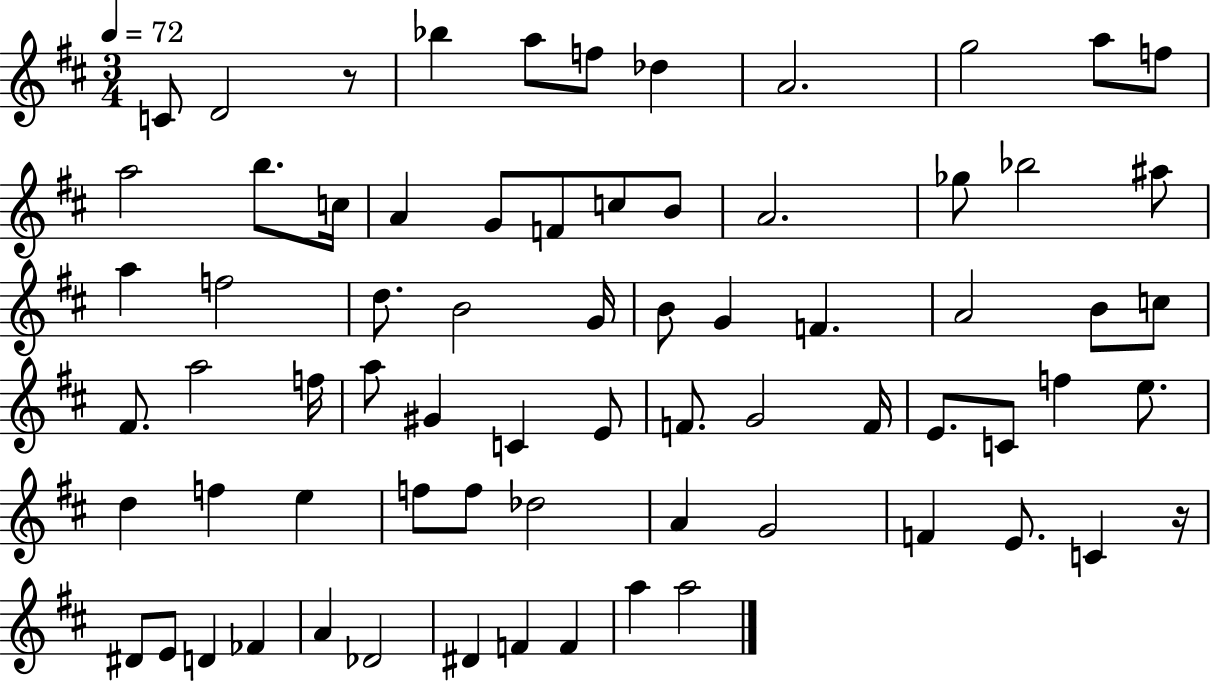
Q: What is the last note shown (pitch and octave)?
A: A5